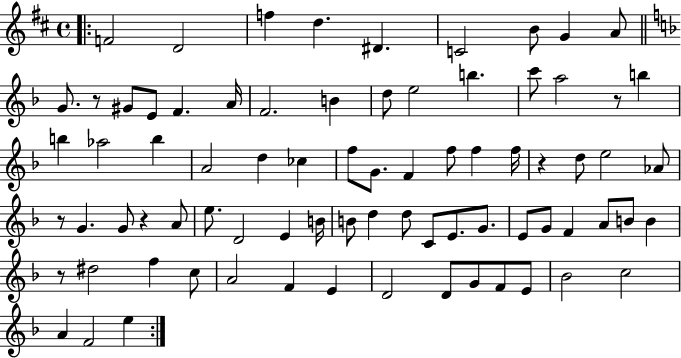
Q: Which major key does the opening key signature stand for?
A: D major